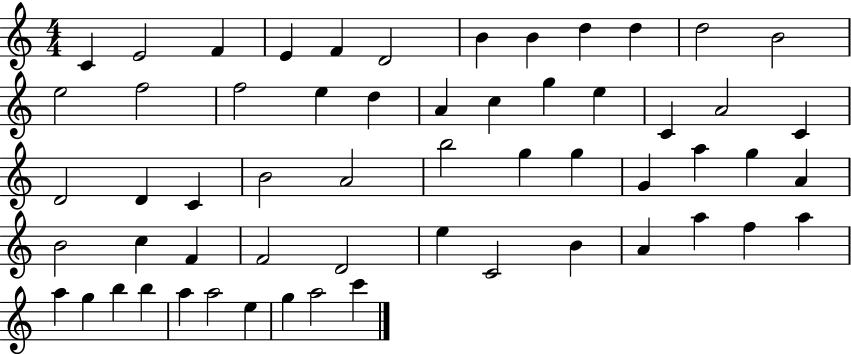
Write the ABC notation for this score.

X:1
T:
M:4/4
L:1/8
K:C
C2 E4 F2 | E2 F2 D4 | B2 B2 d2 d2 | d4 B4 |
e4 f4 | f4 e2 d2 | A2 c2 g2 e2 | C2 A4 C2 |
D4 D2 C2 | B4 A4 | b4 g2 g2 | G2 a2 g2 A2 |
B4 c2 F2 | F4 D4 | e2 C4 B2 | A2 a2 f2 a2 |
a2 g2 b2 b2 | a2 a4 e2 | g2 a4 c'2 |]